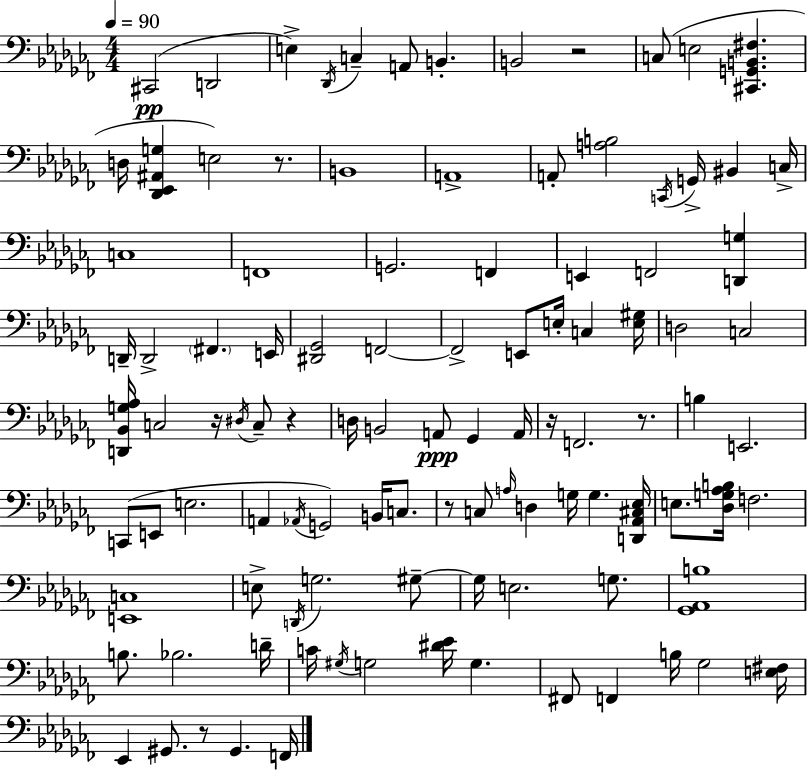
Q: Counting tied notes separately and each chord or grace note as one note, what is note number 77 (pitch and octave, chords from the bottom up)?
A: G#3